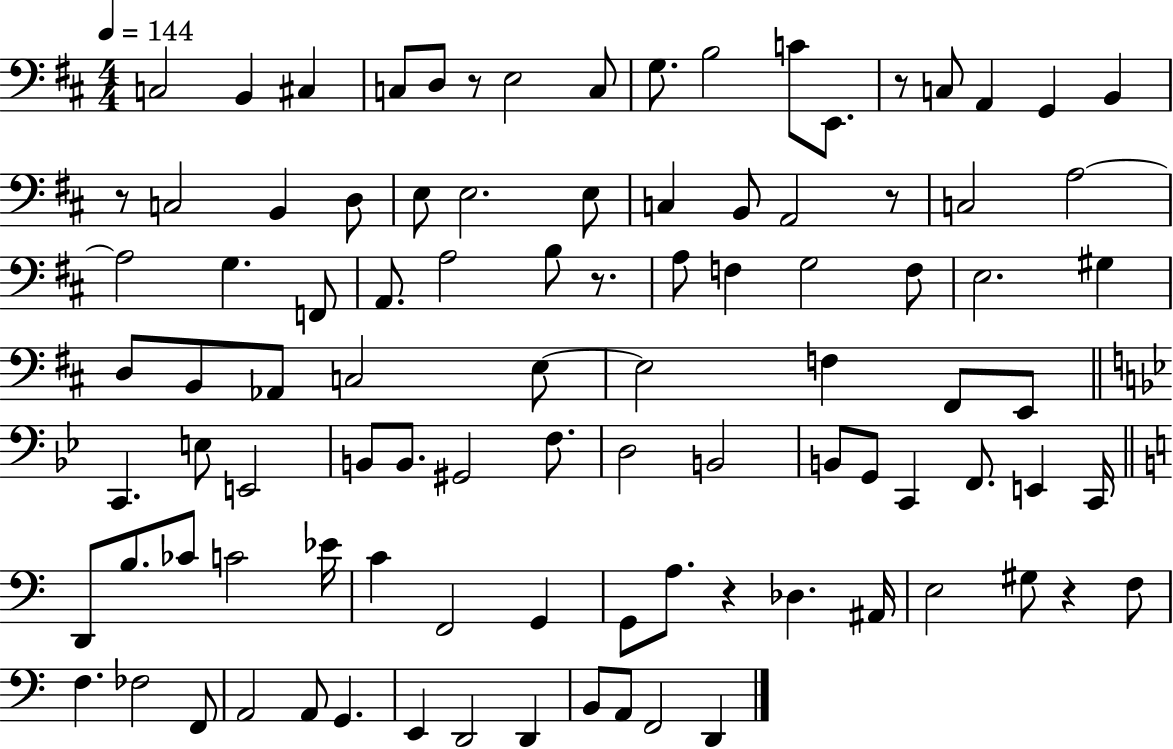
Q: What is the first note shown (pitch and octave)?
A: C3